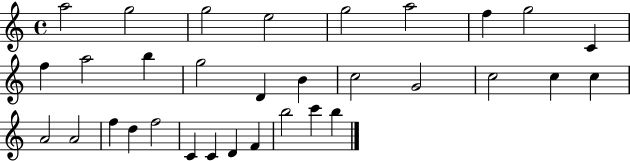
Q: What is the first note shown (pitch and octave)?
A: A5